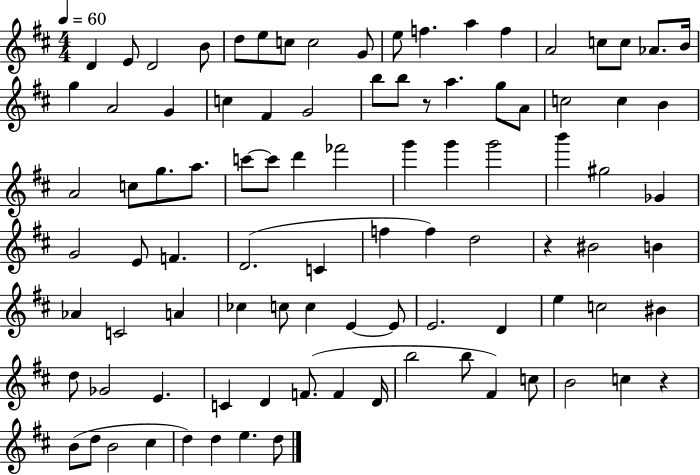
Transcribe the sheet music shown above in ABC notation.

X:1
T:
M:4/4
L:1/8
Q:1/4=60
K:D
D2 E D4 B | d e =c =c4 G | e =f3 a2 =f2 | A4 =c =c _A3/2 B/2 |
g2 A4 G2 | =c2 F2 G4 | b b z a3 g A | =c4 =c2 B2 |
A4 =c g3/2 a3/2 | =c'- =c' d'2 _f'4 | g'2 g'2 g'4 | b'2 ^g4 _G2 |
G4 E =F3 | (D6 =C2 | =f2 =f2) d4 | z2 ^B4 =B2 |
_A2 =C4 =A2 | _c2 =c =c2 E2- E | E6 D2 | e2 =c4 ^B2 |
d _G4 E3 | =C2 D2 (=F3/2 =F2 D/2 | b4 b F2) =c | B4 =c2 z2 |
(B d B4 c2 | d2) d2 e3 d |]